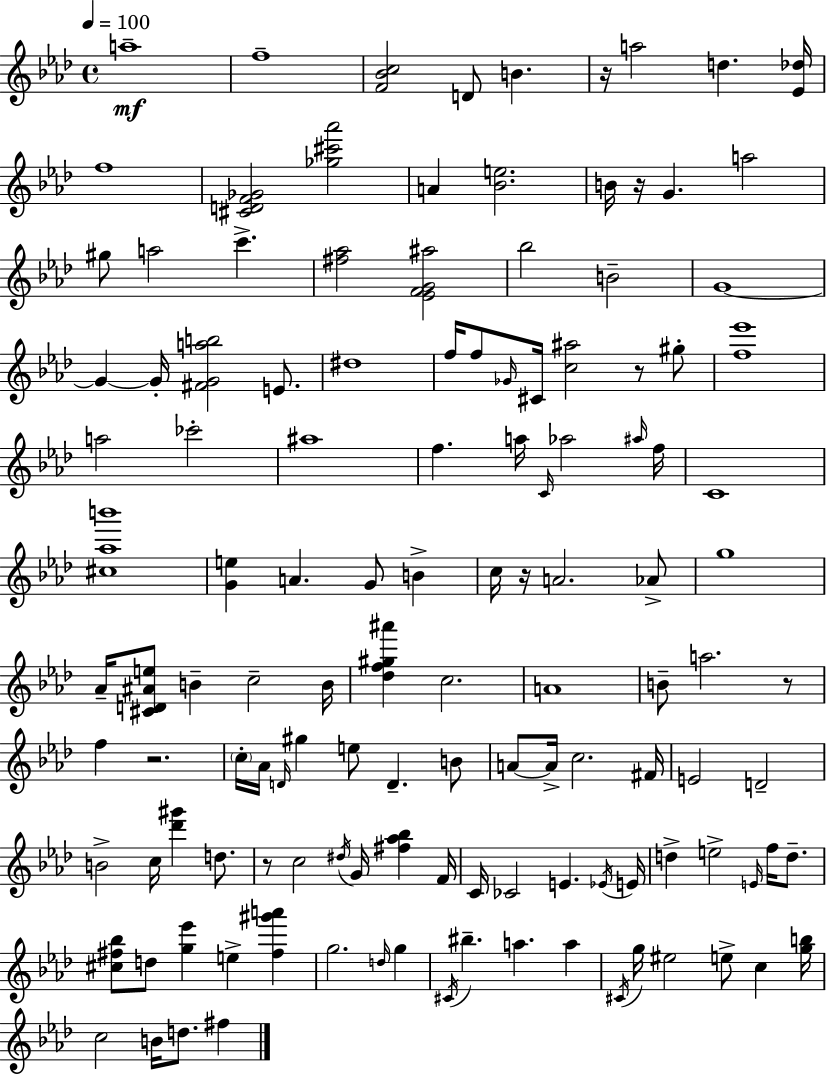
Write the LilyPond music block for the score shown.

{
  \clef treble
  \time 4/4
  \defaultTimeSignature
  \key f \minor
  \tempo 4 = 100
  a''1--\mf | f''1-- | <f' bes' c''>2 d'8 b'4. | r16 a''2 d''4. <ees' des''>16 | \break f''1 | <cis' d' f' ges'>2 <ges'' cis''' aes'''>2 | a'4 <bes' e''>2. | b'16 r16 g'4. a''2 | \break gis''8 a''2 c'''4.-> | <fis'' aes''>2 <ees' f' g' ais''>2 | bes''2 b'2-- | g'1~ | \break g'4~ g'16-. <fis' g' a'' b''>2 e'8. | dis''1 | f''16 f''8 \grace { ges'16 } cis'16 <c'' ais''>2 r8 gis''8-. | <f'' ees'''>1 | \break a''2 ces'''2-. | ais''1 | f''4. a''16 \grace { c'16 } aes''2 \grace { ais''16 } f''16 | c'1 | \break <cis'' aes'' b'''>1 | <g' e''>4 a'4. g'8 b'4-> | c''16 r16 a'2. aes'8-> | g''1 | \break aes'16-- <cis' d' ais' e''>8 b'4-- c''2-- b'16 | <des'' f'' gis'' ais'''>4 c''2. | a'1 | b'8-- a''2. r8 | \break f''4 r2. | \parenthesize c''16-. aes'16 \grace { d'16 } gis''4 e''8 d'4.-- b'8 | a'8~ a'16-> c''2. fis'16 | e'2 d'2-- | \break b'2-> c''16 <des''' gis'''>4 d''8. | r8 c''2 \acciaccatura { dis''16 } g'16 <fis'' aes'' bes''>4 f'16 | c'16 ces'2 e'4. \acciaccatura { ees'16 } e'16 | d''4-> e''2-> \grace { e'16 } f''16 d''8.-- | \break <cis'' fis'' bes''>8 d''8 <g'' ees'''>4 e''4-> <fis'' gis''' a'''>4 | g''2. \grace { d''16 } g''4 | \acciaccatura { cis'16 } bis''4.-- a''4. a''4 | \acciaccatura { cis'16 } g''16 eis''2 e''8-> c''4 <g'' b''>16 | \break c''2 b'16 d''8. fis''4 | \bar "|."
}